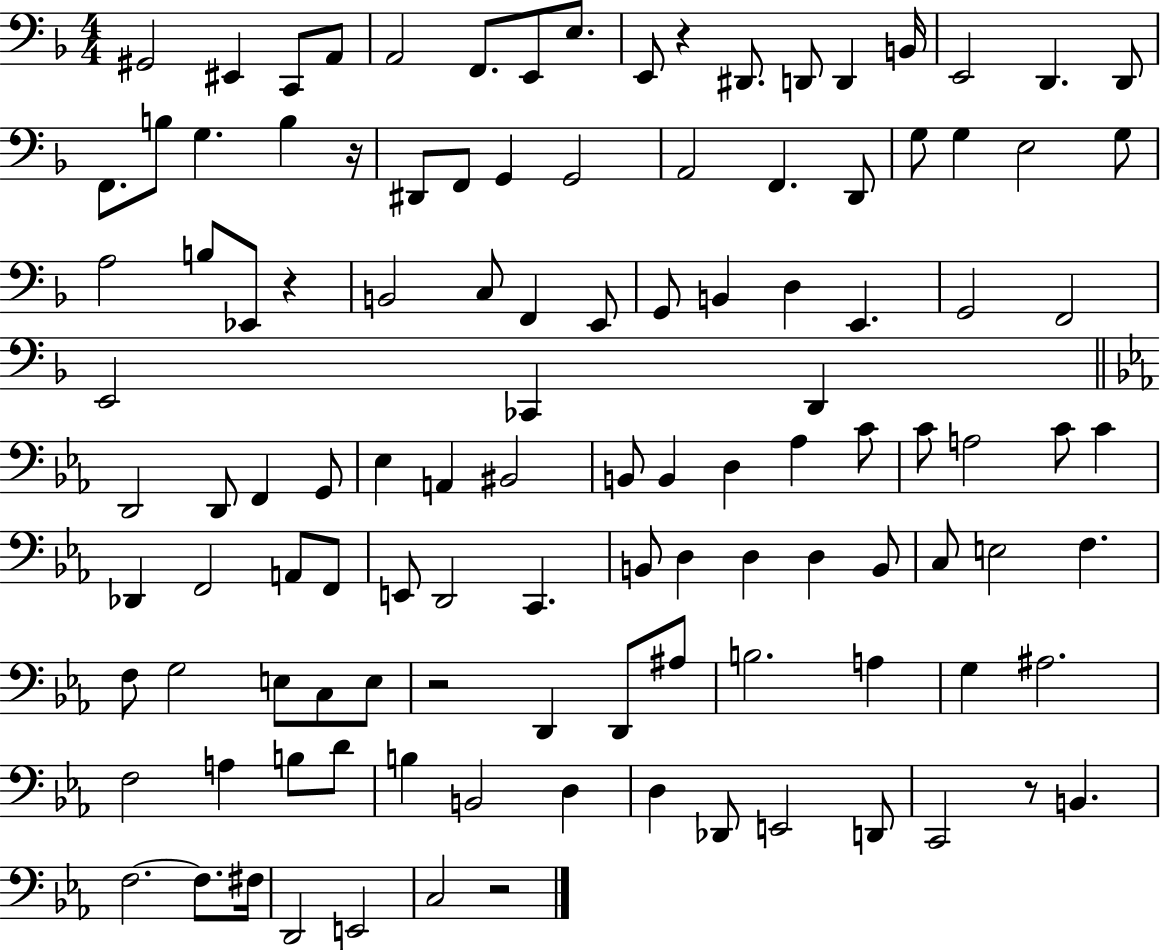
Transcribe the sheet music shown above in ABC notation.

X:1
T:
M:4/4
L:1/8
K:F clef=bass
^G,,4 ^E,,2 C,, A,, | A,,4 F,,3/2 E,, E,3/2 | E,, z2 ^D,,3/2 =D,, =D,,2 =B,,/2 | E,,4 D,,3 D,, |
F,,3/2 =B, G,3 =B,2 z/2 | ^D,, F,, G,,2 G,,4 | A,,4 F,,3 D,, | G, G,2 E,4 G, |
A,4 =B, _E,, z2 | =B,,4 C, F,,2 E,, | G,, =B,,2 D,2 E,,3 | G,,4 F,,4 |
E,,4 _C,,2 D,,2 ||
K:Eb clef=bass
D,,4 D,, F,,2 G,, | E,2 =A,,2 ^B,,4 | =B,, =B,,2 D,2 A,2 C | C =A,4 C C2 |
_D,,2 F,,4 =A,, F,, | =E,, D,,4 C,,3 | =B,, D,2 D,2 D,2 =B,, | C, =E,4 F,3 |
F, G,4 =E, C, =E, | z4 D,,2 D,, ^A, | =B,6 =A,2 | G,2 ^A,6 |
F,4 =A,2 =B, D | =B,2 =B,,4 D,2 | D,2 _D,, =E,,4 =D,, | C,,4 z =B,,3 |
F,6- F,3/2 ^F,/2 | D,,4 =E,,4 | C,4 z4 |]